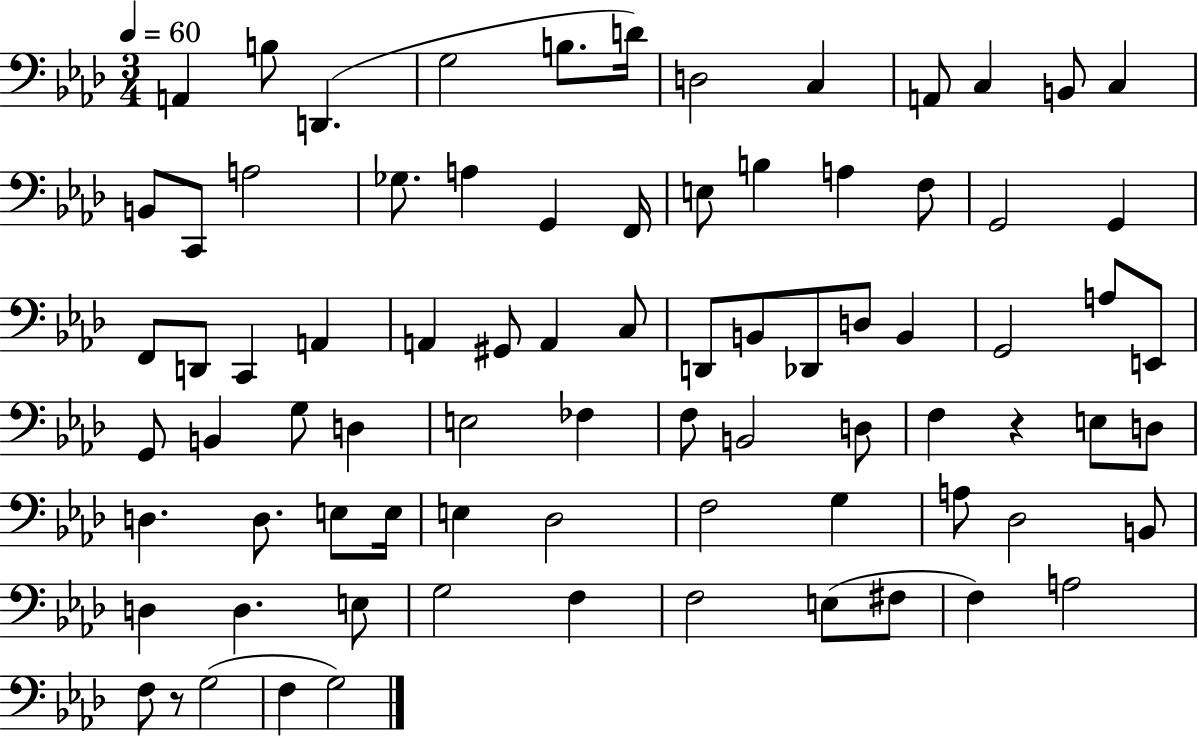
X:1
T:
M:3/4
L:1/8
Q:1/4=60
K:Ab clef=bass
=A,,2 =B, (=D,,3 | G,4 =B,3/2 =D/2) | =D,4 C,2 | =A,, C,2 =B,, C,2 |
=B,, C,, =A,4 | _G,3/2 =A,2 =G,,2 F,,/2 | =E, =B,2 =A,2 F, | G,,4 G,,2 |
F,, =D,, C,,2 =A,,2 | =A,,2 ^G,, =A,,2 C, | =D,, =B,, _D,, =D, =B,,2 | G,,4 =A, =E,, |
G,, =B,,2 G, =D,2 | =E,4 _F,2 | F, =B,,4 =D, | F,2 z2 =E, =D, |
=D,3 =D,3/2 =E, =E,/2 | =E,2 D,4 | F,4 G,2 | =A, D,4 =B,, |
=D,2 =D,3 =E, | G,4 F,2 | F,4 (=E, ^F, | F,2) =A,4 |
F, z (G,4 | F,2 G,4) |]